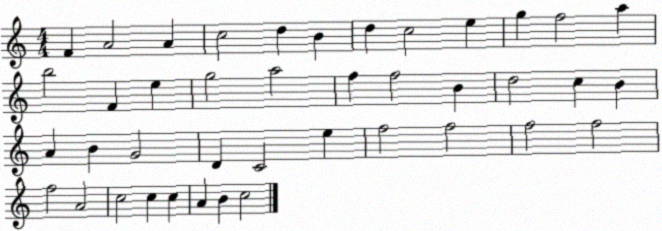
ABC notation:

X:1
T:
M:4/4
L:1/8
K:C
F2 A4 A2 | c4 d2 B2 | d2 c4 e2 | g2 f4 a2 |
b4 F2 e2 | g4 a4 | f2 f4 B2 | d4 c2 B2 |
A2 B2 G4 | D2 C4 e2 | f4 f4 | f4 f4 |
f4 A4 | c4 c2 c2 | A2 B2 c4 |]